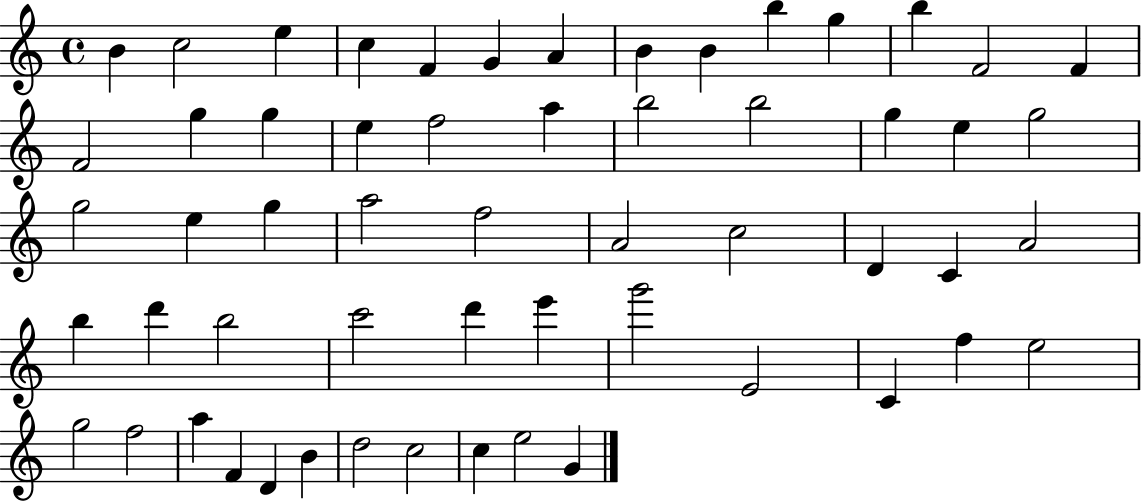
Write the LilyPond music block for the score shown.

{
  \clef treble
  \time 4/4
  \defaultTimeSignature
  \key c \major
  b'4 c''2 e''4 | c''4 f'4 g'4 a'4 | b'4 b'4 b''4 g''4 | b''4 f'2 f'4 | \break f'2 g''4 g''4 | e''4 f''2 a''4 | b''2 b''2 | g''4 e''4 g''2 | \break g''2 e''4 g''4 | a''2 f''2 | a'2 c''2 | d'4 c'4 a'2 | \break b''4 d'''4 b''2 | c'''2 d'''4 e'''4 | g'''2 e'2 | c'4 f''4 e''2 | \break g''2 f''2 | a''4 f'4 d'4 b'4 | d''2 c''2 | c''4 e''2 g'4 | \break \bar "|."
}